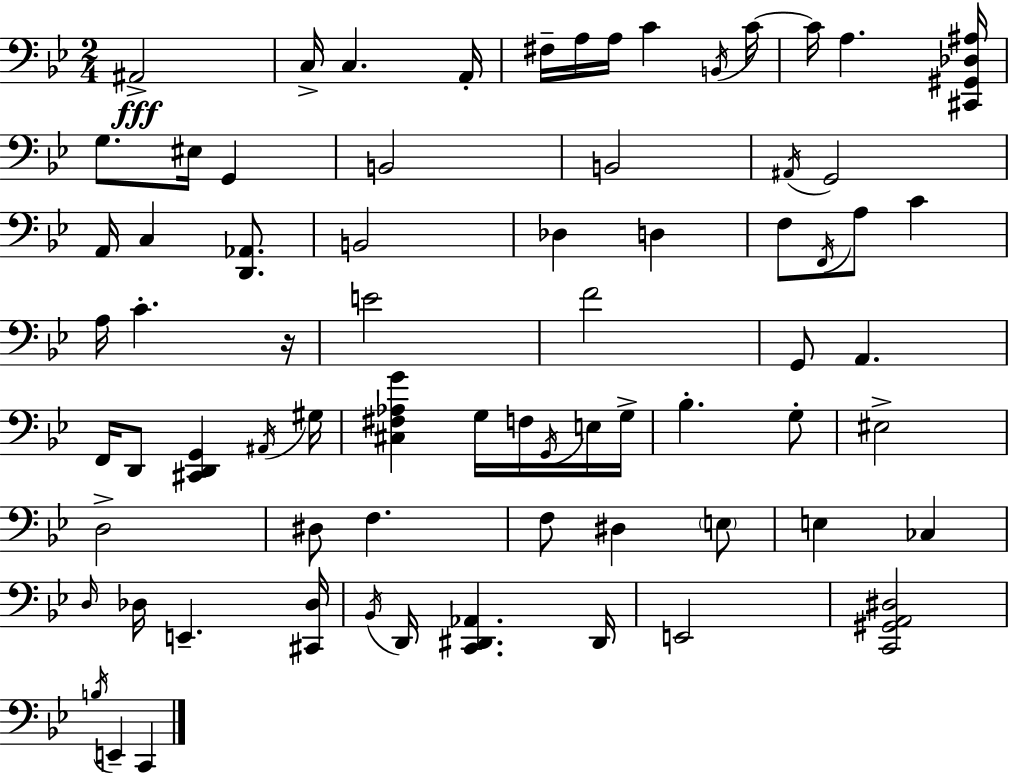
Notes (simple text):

A#2/h C3/s C3/q. A2/s F#3/s A3/s A3/s C4/q {B2/s} C4/s C4/s A3/q. [C#2,G#2,Db3,A#3]/s G3/e. E#3/s G2/q B2/h B2/h {A#2/s} G2/h A2/s C3/q [D2,Ab2]/e. B2/h Db3/q D3/q F3/e {F2/s} A3/e C4/q A3/s C4/q. R/s E4/h F4/h G2/e A2/q. F2/s D2/e [C#2,D2,G2]/q {A#2/s} G#3/s [C#3,F#3,Ab3,G4]/q G3/s F3/s {G2/s} E3/s G3/s Bb3/q. G3/e E#3/h D3/h D#3/e F3/q. F3/e D#3/q E3/e E3/q Cb3/q {D3/s} Db3/s E2/q. [C#2,Db3]/s {Bb2/s} D2/s [C2,D#2,Ab2]/q. D#2/s E2/h [C2,G#2,A2,D#3]/h {B3/s} E2/q C2/q